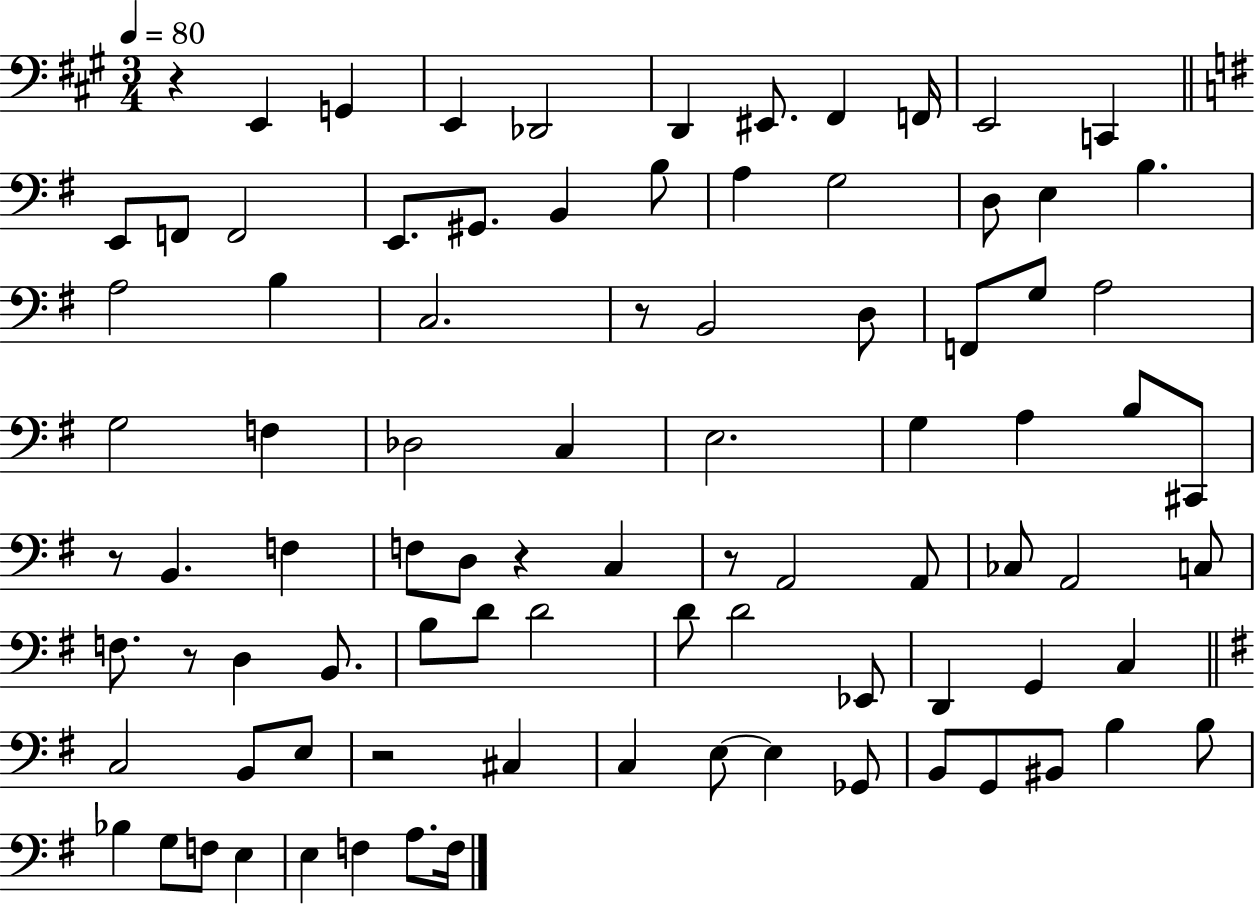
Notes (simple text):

R/q E2/q G2/q E2/q Db2/h D2/q E#2/e. F#2/q F2/s E2/h C2/q E2/e F2/e F2/h E2/e. G#2/e. B2/q B3/e A3/q G3/h D3/e E3/q B3/q. A3/h B3/q C3/h. R/e B2/h D3/e F2/e G3/e A3/h G3/h F3/q Db3/h C3/q E3/h. G3/q A3/q B3/e C#2/e R/e B2/q. F3/q F3/e D3/e R/q C3/q R/e A2/h A2/e Cb3/e A2/h C3/e F3/e. R/e D3/q B2/e. B3/e D4/e D4/h D4/e D4/h Eb2/e D2/q G2/q C3/q C3/h B2/e E3/e R/h C#3/q C3/q E3/e E3/q Gb2/e B2/e G2/e B#2/e B3/q B3/e Bb3/q G3/e F3/e E3/q E3/q F3/q A3/e. F3/s